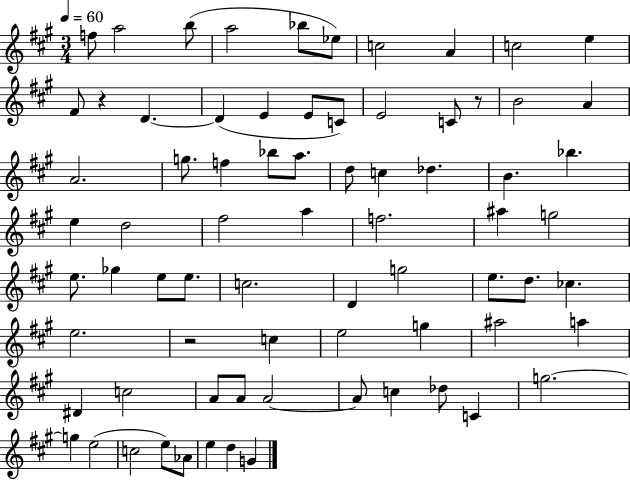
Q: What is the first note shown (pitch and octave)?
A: F5